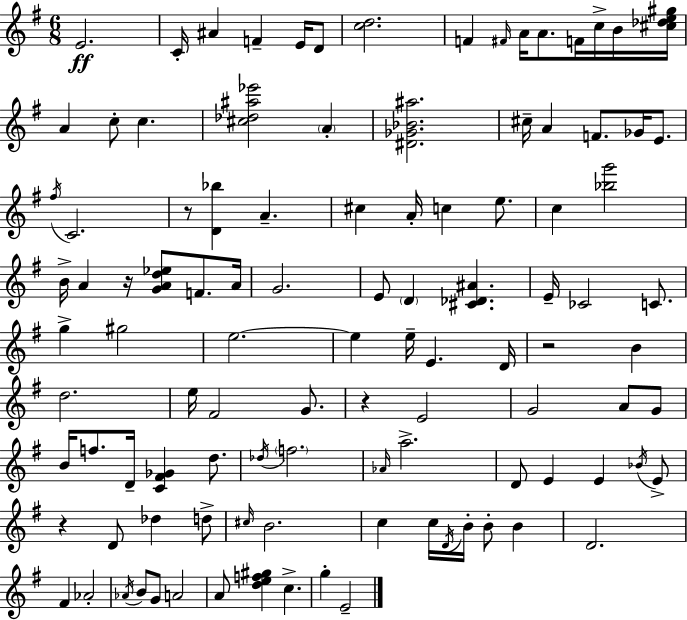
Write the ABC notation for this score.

X:1
T:
M:6/8
L:1/8
K:G
!ff!E6 | .C/2 ^A2 !tenuto!=F2 E/2 D | [cd]6 | =F2 {^F/2} A/2 A3/2 =F/2 !accent!c/2 B/2 [^c_de^g]/2 |
A2 .c c3 | [^c_d^a_e']4 .=A2 | [^D_G_B^a]6 | !tenuto!^c/2 A2 =F3/2 _G/2 E3/2 |
{/f/2} C6 | z [D_b]2 !tenuto!A3 | ^c2 .A/2 =c2 e3/2 | c2 [_bg']4 |
!accent!B/2 A2 z/2 [GAd_e] =F3/2 A/2 | G6 | E D2 [^C_D^A]3 | !tenuto!E/2 _C4 =C3/2 |
!accent!g2 ^g4 | e6- | e2 !tenuto!e/2 E3 D/2 | z4 B2 |
d6 | e/2 F4 G3/2 | z2 E4 | G4 A G |
B/2 =f3/2 !tenuto!D/2 [C^F_G]2 d3/2 | {/_d/2} =f6 | {_A/2} !accent!=a6 | D E2 E2 {/_B/2} !accent!E |
z2 D _d2 !accent!=d | {^c/2} B6 | c2 c/2 {/D/2} .B/2 .B B2 | D6 |
F2 ._A4 | {/_A/2} B G =A4 | A [de=f^g]2 !accent!c3 | .g2 !tenuto!E4 |]